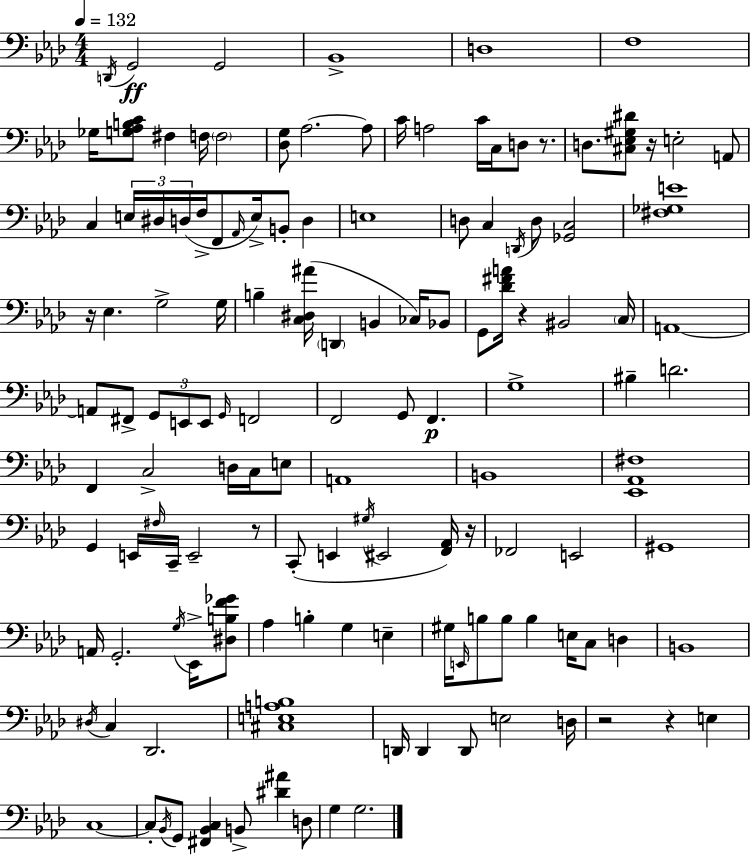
{
  \clef bass
  \numericTimeSignature
  \time 4/4
  \key aes \major
  \tempo 4 = 132
  \acciaccatura { d,16 }\ff g,2 g,2 | bes,1-> | d1 | f1 | \break ges16 <g aes b c'>8 fis4 f16 \parenthesize f2 | <des g>8 aes2.~ aes8 | c'16 a2 c'16 c16 d8 r8. | d8. <cis ees gis dis'>8 r16 e2-. a,8 | \break c4 \tuplet 3/2 { e16 dis16 d16( } f16-> f,8 \grace { aes,16 }) e16-> b,8-. d4 | e1 | d8 c4 \acciaccatura { d,16 } d8 <ges, c>2 | <fis ges e'>1 | \break r16 ees4. g2-> g16 | b4-- <c dis ais'>16( \parenthesize d,4 b,4 ces16) bes,8 | g,8 <des' fis' a'>16 r4 bis,2 \parenthesize c16 | a,1~ | \break a,8 fis,8-> \tuplet 3/2 { g,8 e,8 e,8 } \grace { g,16 } f,2 | f,2 g,8 f,4.\p | g1-> | bis4-- d'2. | \break f,4 c2-> d16 c16 e8 | a,1 | b,1 | <ees, aes, fis>1 | \break g,4 e,16 \grace { fis16 } c,16-- e,2-- r8 | c,8-.( e,4 \acciaccatura { gis16 } eis,2 <f, aes,>16) r16 | fes,2 e,2 | gis,1 | \break a,16 g,2.-. \acciaccatura { g16 } ees,16-> <dis b f' ges'>8 | aes4 b4-. g4 e4-- | gis16 \grace { e,16 } b8 b8 b4 e16 c8 d4 | b,1 | \break \acciaccatura { dis16 } c4 des,2. | <cis e a b>1 | d,16 d,4 d,8 e2 d16 | r2 r4 e4 | \break c1~ | c8-. \acciaccatura { bes,16 } g,8 <fis, bes, c>4 b,8-> <dis' ais'>4 d8 | g4 g2. | \bar "|."
}